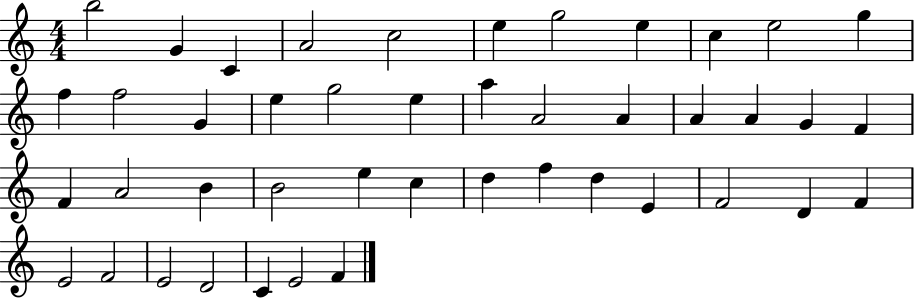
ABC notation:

X:1
T:
M:4/4
L:1/8
K:C
b4 G2 C2 | A4 c4 | e2 g4 e2 | c2 e4 g2 |
f2 f4 G2 | e2 g4 e2 | a2 A4 A2 | A2 A2 G2 F2 |
F2 A4 B2 | B4 e2 c2 | d2 f2 d2 E2 | F4 D2 F2 |
E4 F4 | E4 D4 | C2 E4 F2 |]